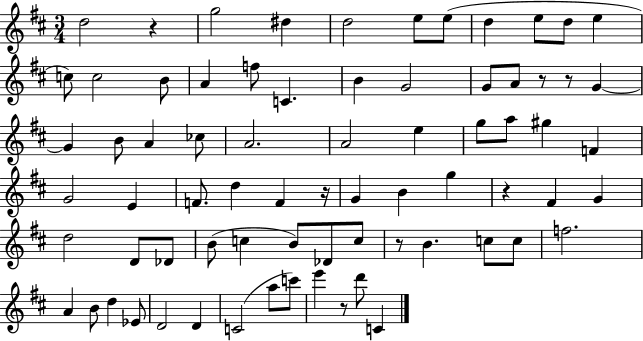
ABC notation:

X:1
T:
M:3/4
L:1/8
K:D
d4 z2 | g4 ^d2 | d4 e (e | d2 e d e2 |
=c) =c4 B | A2 =f =C3 | B2 G4 | G A z z G2- |
G2 B A2 _c | A6 | A4 e2 | g a ^g2 =F2 |
G4 E2 | =F3/2 d2 =F2 z/2 | G2 B2 g2 | z2 F2 G2 |
d4 D _D | (B =c2 B) _D =c | z B3 =c =c | =f6 |
A2 B d2 _E | D4 D2 | (=C4 a =c') | e'2 z d' =C2 |]